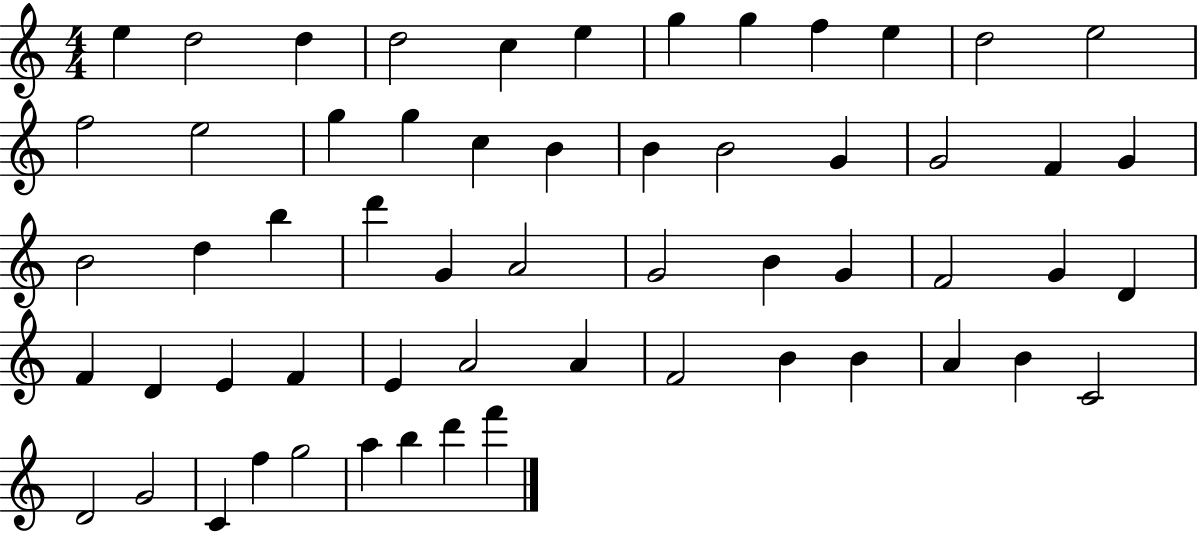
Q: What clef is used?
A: treble